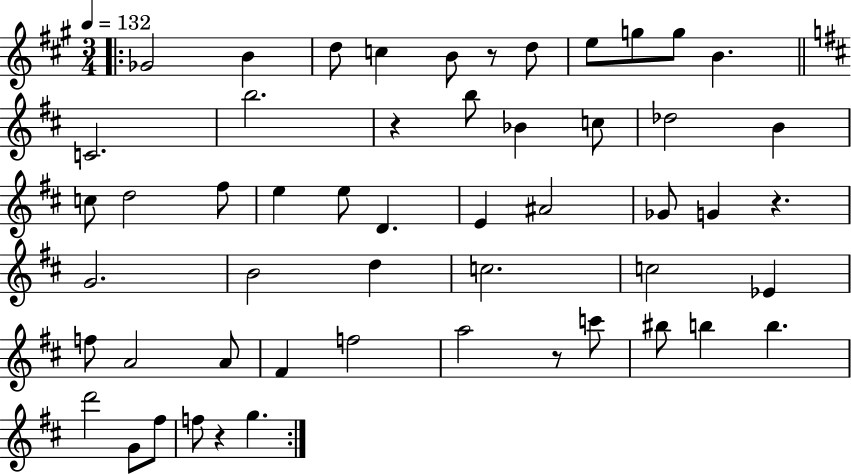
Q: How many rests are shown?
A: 5